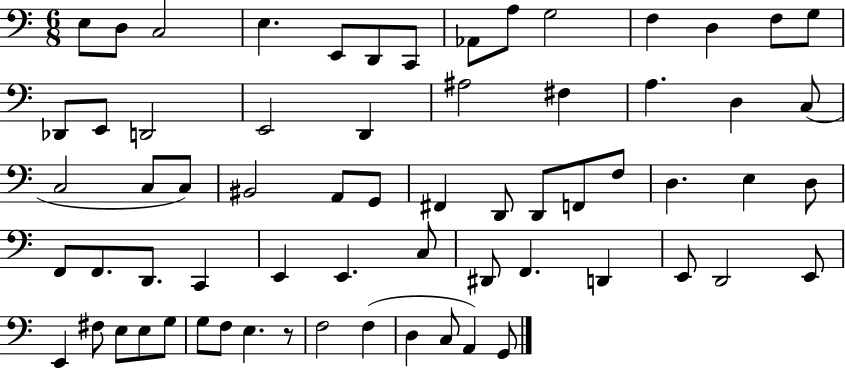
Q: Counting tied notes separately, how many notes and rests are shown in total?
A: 66